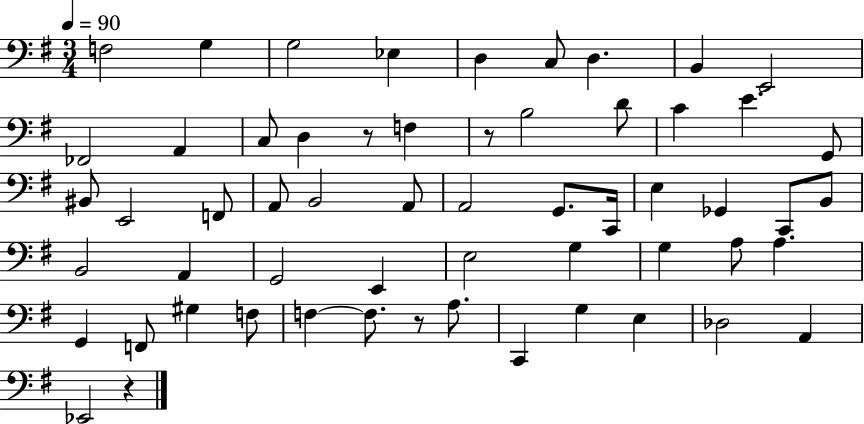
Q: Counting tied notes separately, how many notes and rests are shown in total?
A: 58